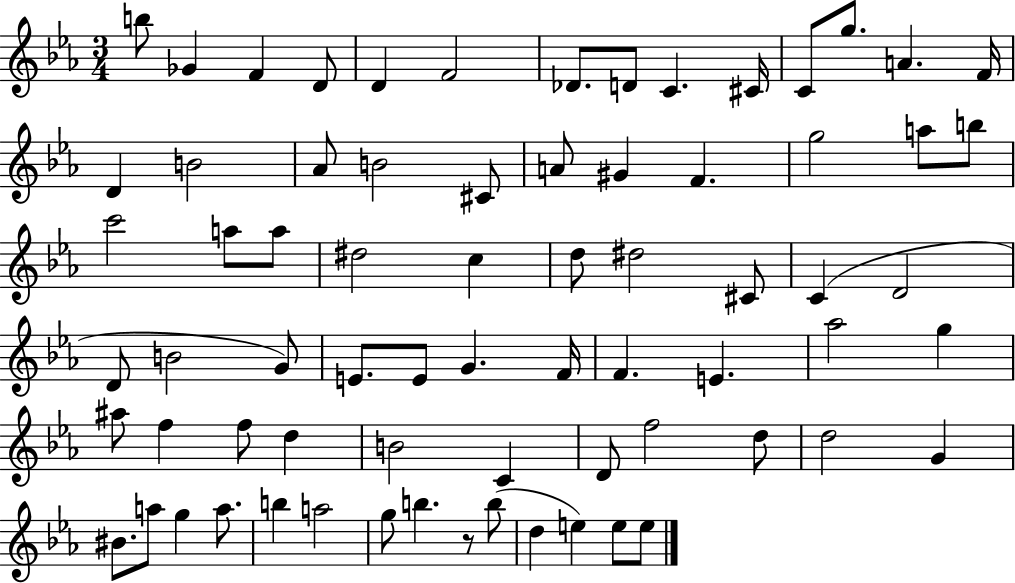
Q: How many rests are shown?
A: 1